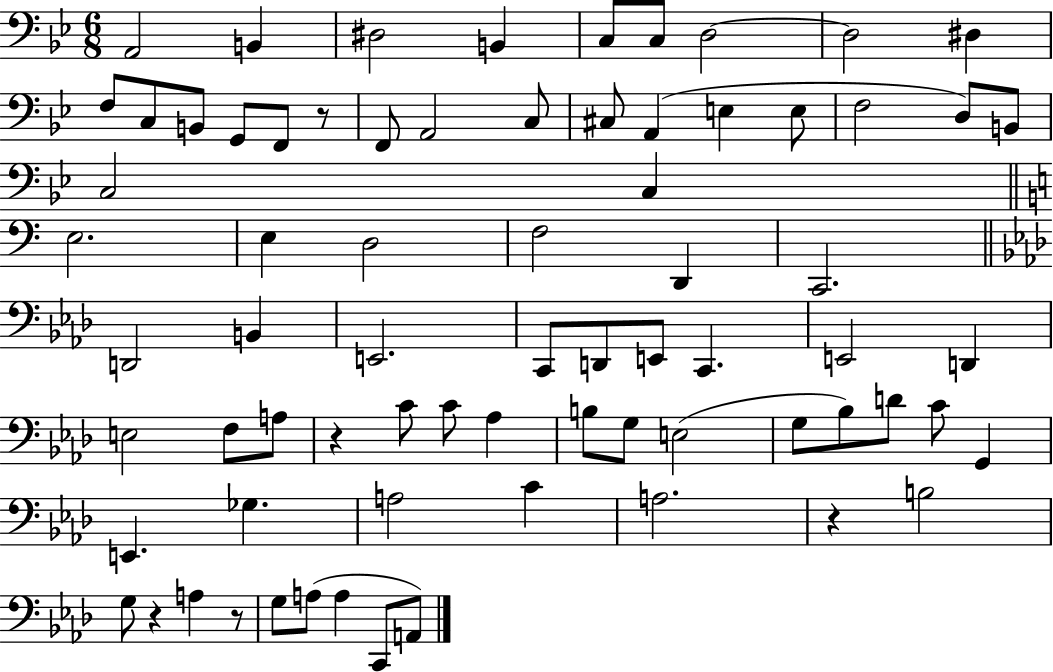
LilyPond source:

{
  \clef bass
  \numericTimeSignature
  \time 6/8
  \key bes \major
  a,2 b,4 | dis2 b,4 | c8 c8 d2~ | d2 dis4 | \break f8 c8 b,8 g,8 f,8 r8 | f,8 a,2 c8 | cis8 a,4( e4 e8 | f2 d8) b,8 | \break c2 c4 | \bar "||" \break \key c \major e2. | e4 d2 | f2 d,4 | c,2. | \break \bar "||" \break \key f \minor d,2 b,4 | e,2. | c,8 d,8 e,8 c,4. | e,2 d,4 | \break e2 f8 a8 | r4 c'8 c'8 aes4 | b8 g8 e2( | g8 bes8) d'8 c'8 g,4 | \break e,4. ges4. | a2 c'4 | a2. | r4 b2 | \break g8 r4 a4 r8 | g8 a8( a4 c,8 a,8) | \bar "|."
}